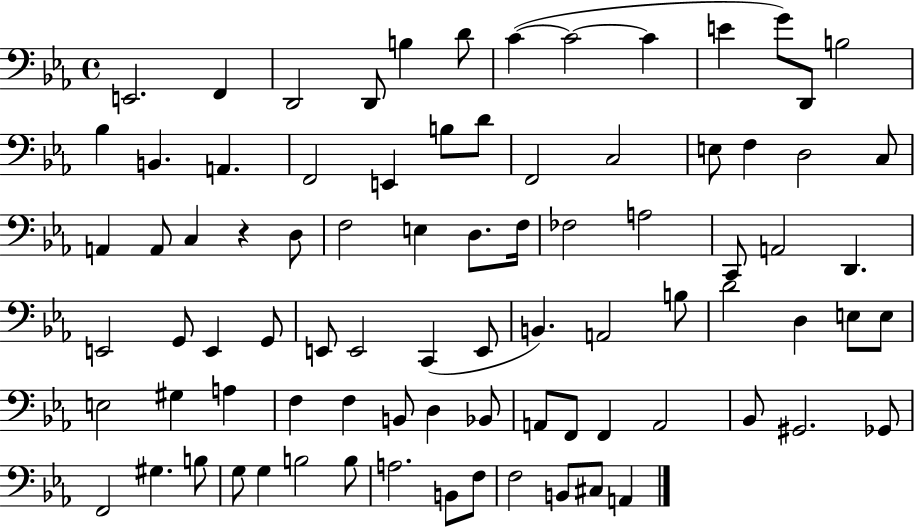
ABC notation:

X:1
T:
M:C
L:1/8
K:Eb clef=bass
=E,,6 F,,2 | D,,4 D,, =B,2 D | (C2- C4- C2 | =E2 G) D,, =B,4 |
B,2 =B,,3 =A,,3 | F,,4 =E,,2 =B, D | F,,4 C,4 | =E, F,2 D,4 C, |
=A,,2 =A,, C,2 z2 D, | F,4 =E,2 D,3/2 F,/2 | _F,4 =A,4 | C,, =A,,4 D,,3 |
=E,,4 G,, =E,,2 G,, | =E,, =E,,4 (C,,2 =E,, | =B,,3) =A,,4 =B, | D4 D,2 =E, =E, |
=E,4 ^G,2 =A,2 | F,2 F,2 =B,, D,2 _B,, | =A,, F,, F,,2 =A,,4 | B,, ^G,,6 _G,, |
F,,4 ^G,3 =B, | G, G,2 =B,4 =B, | =A,6 =B,, F, | F,4 =B,, ^C, =A,,2 |]